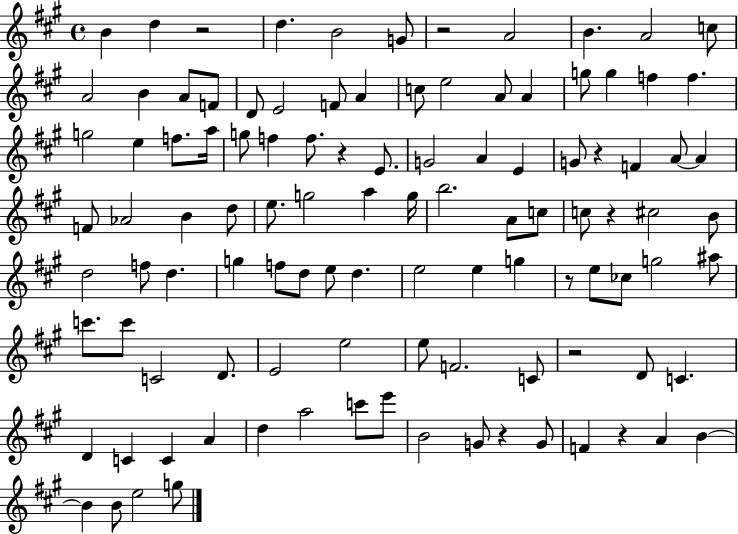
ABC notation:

X:1
T:
M:C
L:1/8
K:A
B2 d2 z4 | d3 B4 =G | z4 A4 | B3 A4 =c |
A4 B2 A =F | D E4 =F A2 | =c e4 A A2 | =g =g2 =f2 =f3 |
=g4 e2 =f3/2 a/2 | =g =f2 =f3/2 z2 E3/2 | =G4 A2 E2 | =G z2 =F2 A- A2 |
=F _A4 B2 d | e3/2 =g4 a2 =g/2 | b6 A =c | =c z2 ^c4 B |
d4 =f d3 | =g2 =f d e d3 | e4 e2 =g2 | z e _c =g4 ^a |
=c'3/2 =c' =C4 D3/2 | E4 e4 | e =F6 =C | z4 D =C3 |
D2 =C2 =C2 A2 | d2 a4 =c' e' | B4 =G z2 =G | =F2 z2 A2 B2- |
B2 B e4 =g |]